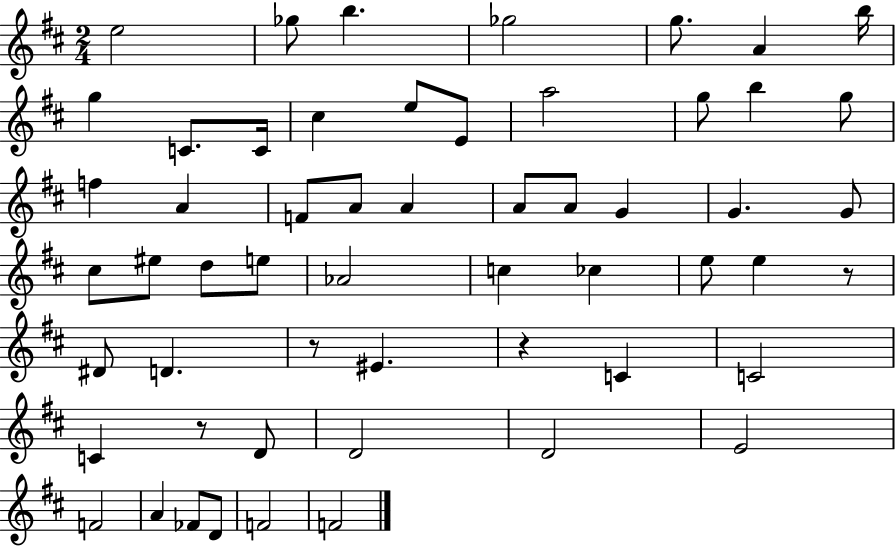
E5/h Gb5/e B5/q. Gb5/h G5/e. A4/q B5/s G5/q C4/e. C4/s C#5/q E5/e E4/e A5/h G5/e B5/q G5/e F5/q A4/q F4/e A4/e A4/q A4/e A4/e G4/q G4/q. G4/e C#5/e E#5/e D5/e E5/e Ab4/h C5/q Cb5/q E5/e E5/q R/e D#4/e D4/q. R/e E#4/q. R/q C4/q C4/h C4/q R/e D4/e D4/h D4/h E4/h F4/h A4/q Fb4/e D4/e F4/h F4/h